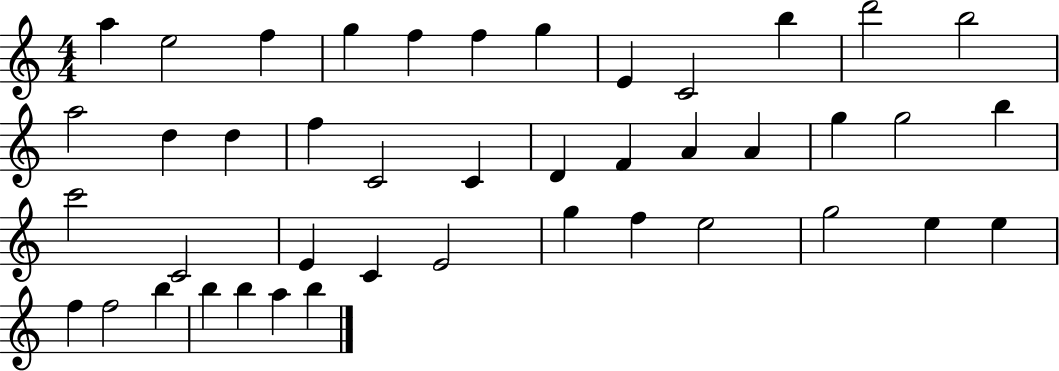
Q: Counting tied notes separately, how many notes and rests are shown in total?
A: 43